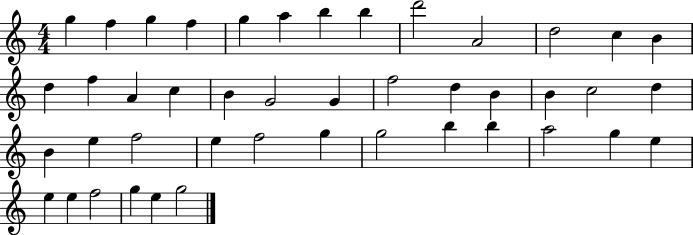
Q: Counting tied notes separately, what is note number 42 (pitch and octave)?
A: G5